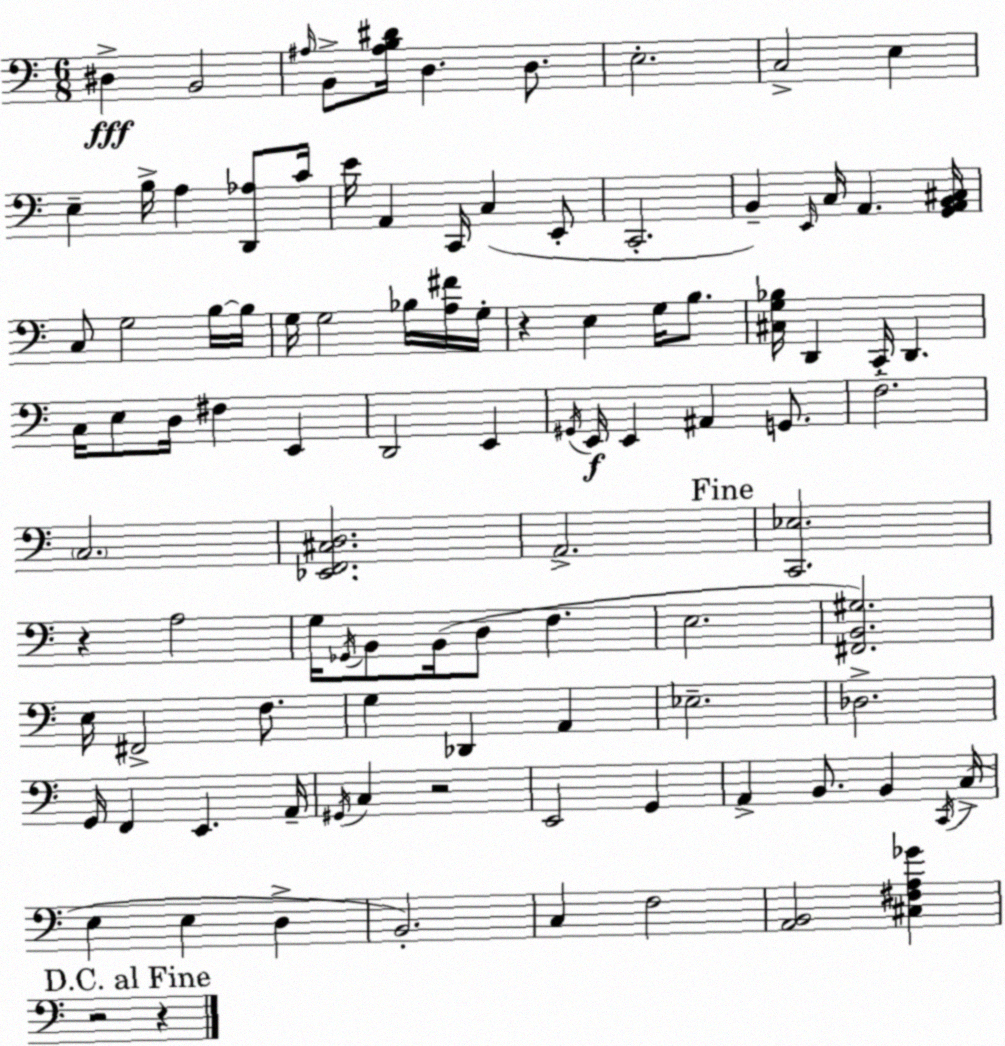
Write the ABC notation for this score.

X:1
T:
M:6/8
L:1/8
K:Am clef=bass
!fff!!accent!^D,2 B,,4 | {^A,/2} !accent!B,, [^A,B,^D]/2 =D,3 =D,3/2 | .E,6 | !accent!C,4 E,2 |
!tenuto!E,2 !accent!B,/2 A,2 [D,,_A,] C/2 | E/2 A,,2 C,,/2 (C,2 .E,, | .C,,6 | !tenuto!B,,2) {E,,/2} C,/2 A,,3 [G,,A,,B,,^C,]/2 |
C, G,4 B,/2- B,/2 | G,/2 G,4 _B,/2 [A,^F]/2 .G,/2 | z2 E,2 G,/2 B,3/2 | [^C,G,_B,]/2 D,,2 .=C,,/2 D,,3 |
C,/2 E, D,/2 ^F,2 E,,2 | D,,4 E,,2 | {/^G,,/2} !f!E,,/2 E,,2 ^A,,2 =G,,3/2 | !tenuto!F,6 |
C,6 | [_E,,F,,^C,D,]6 | !accent!A,,6 "^Fine"| [C,,_E,]6 |
z2 A,4 | G,/2 {/_G,,/2} B,, (B,,/2 D, F,3 | E,6 | [^F,,B,,^G,]6) |
E,/2 !accent!^F,,4 =F,3/2 | G,2 _D,,2 A,,2 | !tenuto!_E,6 | !accent!_D,6 |
G,,/2 F,,2 E,,3 !tenuto!A,,/2 | {/^G,,/2} C,2 z4 | E,,4 G,,2 | !accent!A,,2 B,,3/2 B,,2 {/C,,/2} (!accent!C,/2 |
E,2 E,2 !accent!D,2 | .B,,6) | C,2 F,4 | [A,,B,,]4 [^C,^F,A,_G]2 |
z4 z2 "^D.C. al Fine"|]